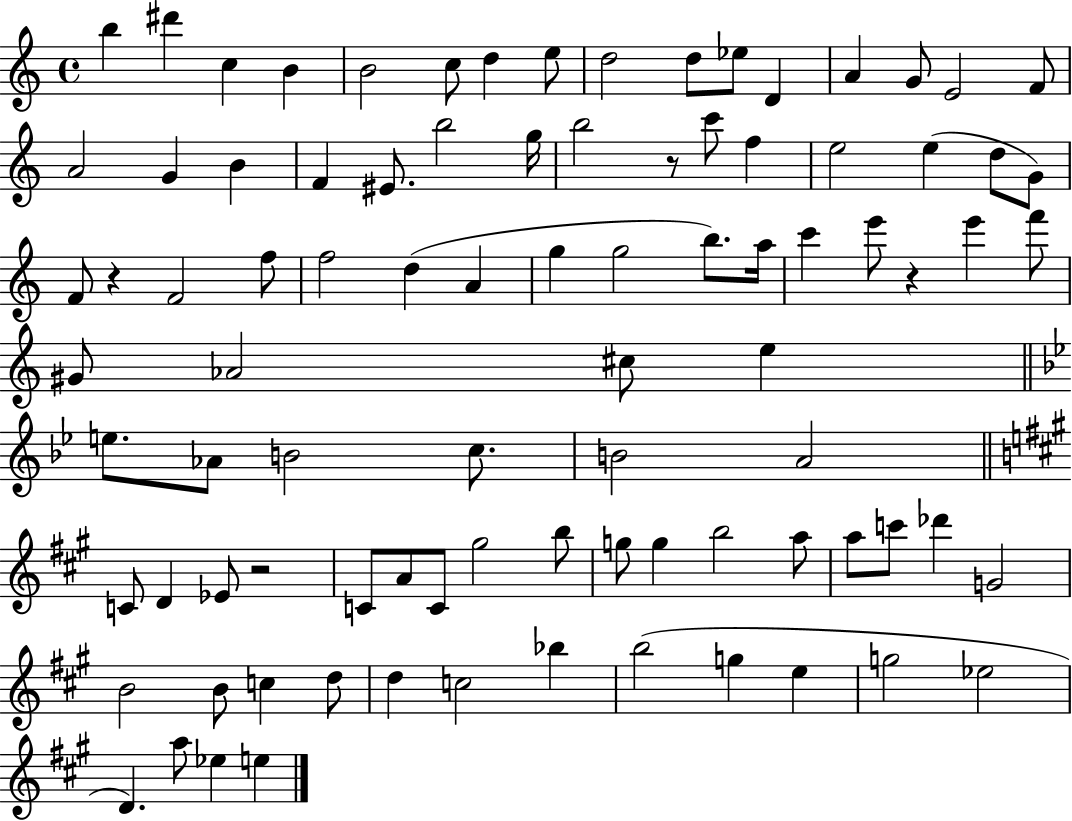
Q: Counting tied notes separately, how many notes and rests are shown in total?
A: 90